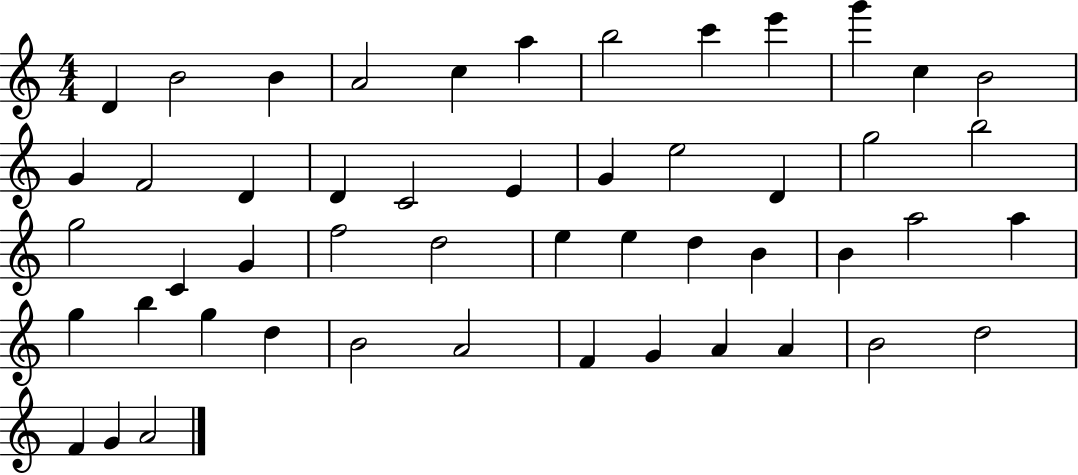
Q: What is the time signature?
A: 4/4